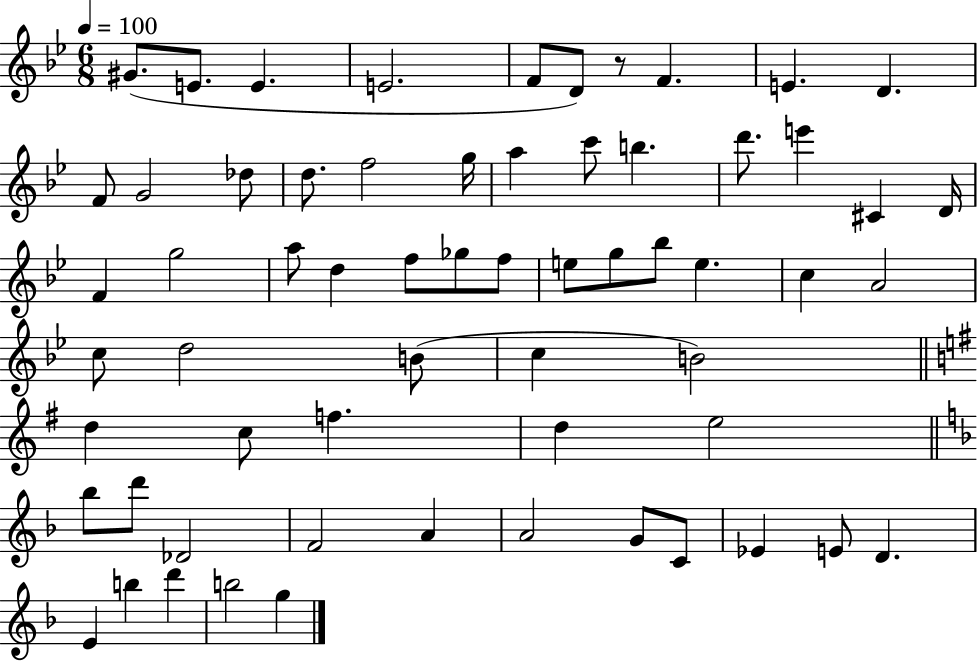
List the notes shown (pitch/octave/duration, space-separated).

G#4/e. E4/e. E4/q. E4/h. F4/e D4/e R/e F4/q. E4/q. D4/q. F4/e G4/h Db5/e D5/e. F5/h G5/s A5/q C6/e B5/q. D6/e. E6/q C#4/q D4/s F4/q G5/h A5/e D5/q F5/e Gb5/e F5/e E5/e G5/e Bb5/e E5/q. C5/q A4/h C5/e D5/h B4/e C5/q B4/h D5/q C5/e F5/q. D5/q E5/h Bb5/e D6/e Db4/h F4/h A4/q A4/h G4/e C4/e Eb4/q E4/e D4/q. E4/q B5/q D6/q B5/h G5/q